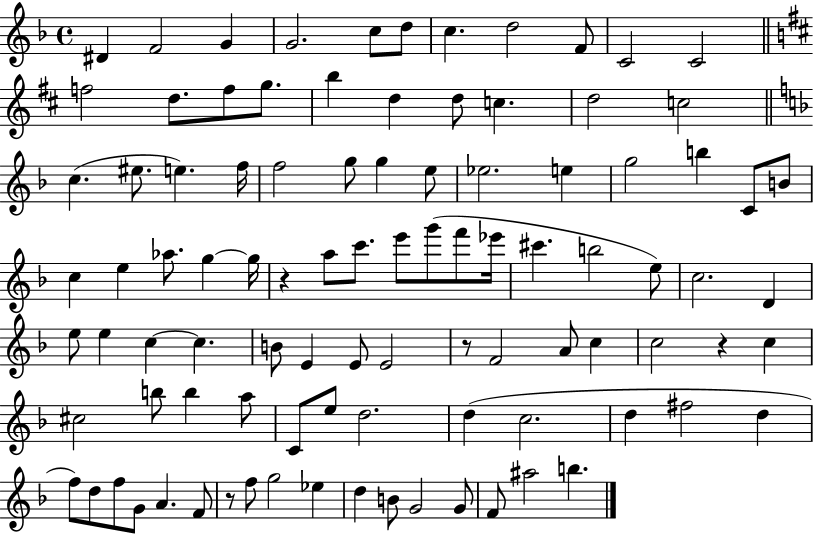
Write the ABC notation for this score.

X:1
T:
M:C
L:1/8
K:F
^D2 F4 G2 | G6 c d | c3 d4 F | C4 C4 ||
K:Bm
=f4 d3/2 =f g3/2 | b2 d2 d =c3 | d4 =c4 ||
K:F
(c3 ^e3/2 =e3) f/2 | f4 g g2 e | _e6 =e2 | g4 =b2 C =B |
c2 e2 _a3/2 g2- g/2 | z2 a c'3/2 e' (g' f' _e'/2 | ^c'3 =b4 e) | c6 D2 |
e e2 c2- c3 | =B E2 E E4 | z F4 A c2 | c4 z2 c2 |
^c4 =b =b2 a | C e d6 | (d2 c6 | d2 ^f4 d2 |
f) d f G A3 F | z f g4 _e2 | d2 =B G4 G | F ^a4 =b3 |]